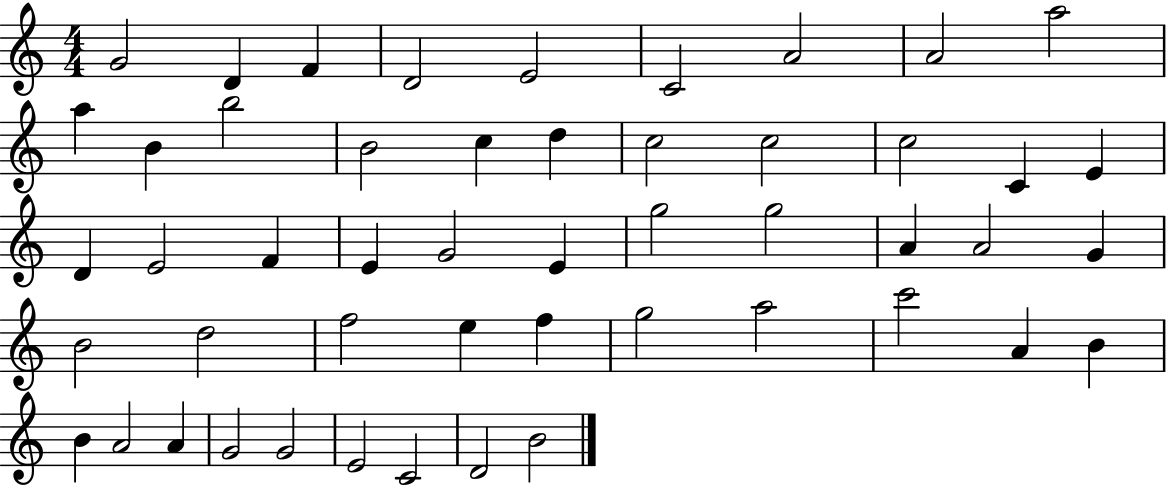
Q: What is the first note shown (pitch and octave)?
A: G4